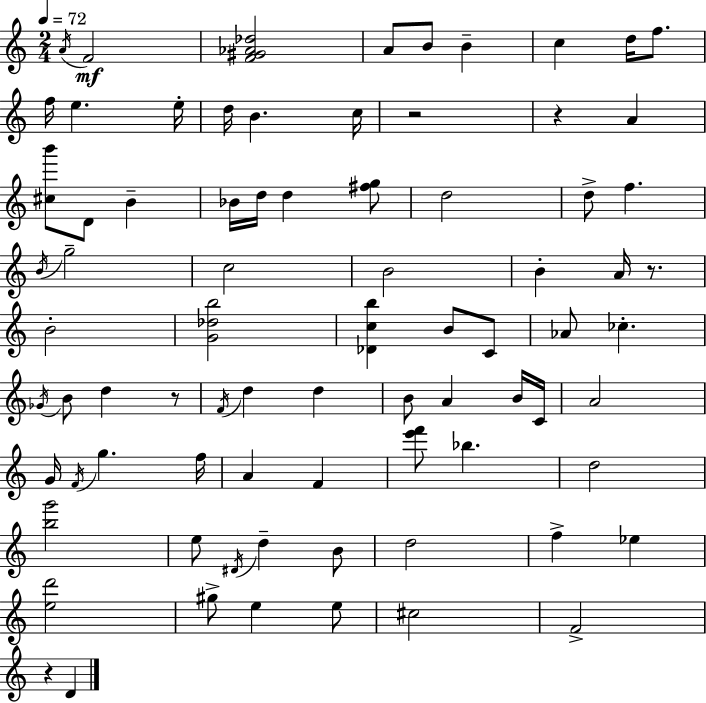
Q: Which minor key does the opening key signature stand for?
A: A minor